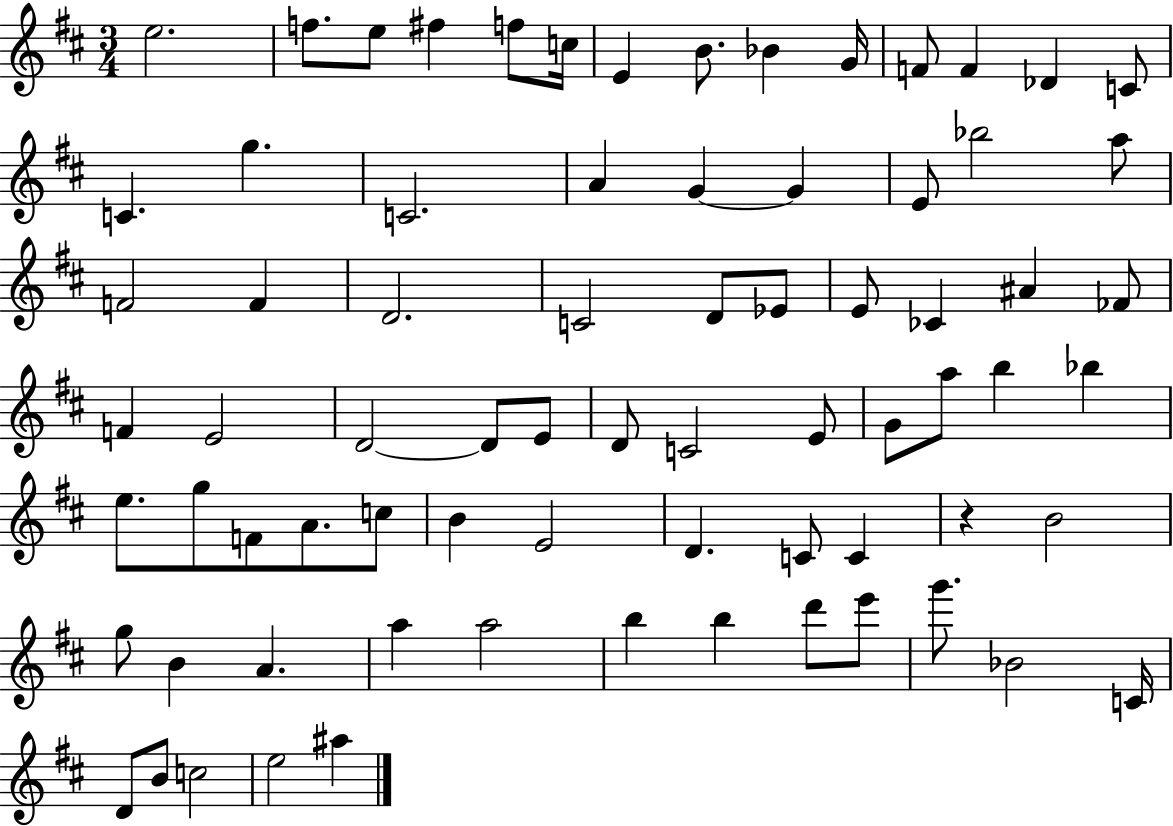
{
  \clef treble
  \numericTimeSignature
  \time 3/4
  \key d \major
  e''2. | f''8. e''8 fis''4 f''8 c''16 | e'4 b'8. bes'4 g'16 | f'8 f'4 des'4 c'8 | \break c'4. g''4. | c'2. | a'4 g'4~ g'4 | e'8 bes''2 a''8 | \break f'2 f'4 | d'2. | c'2 d'8 ees'8 | e'8 ces'4 ais'4 fes'8 | \break f'4 e'2 | d'2~ d'8 e'8 | d'8 c'2 e'8 | g'8 a''8 b''4 bes''4 | \break e''8. g''8 f'8 a'8. c''8 | b'4 e'2 | d'4. c'8 c'4 | r4 b'2 | \break g''8 b'4 a'4. | a''4 a''2 | b''4 b''4 d'''8 e'''8 | g'''8. bes'2 c'16 | \break d'8 b'8 c''2 | e''2 ais''4 | \bar "|."
}